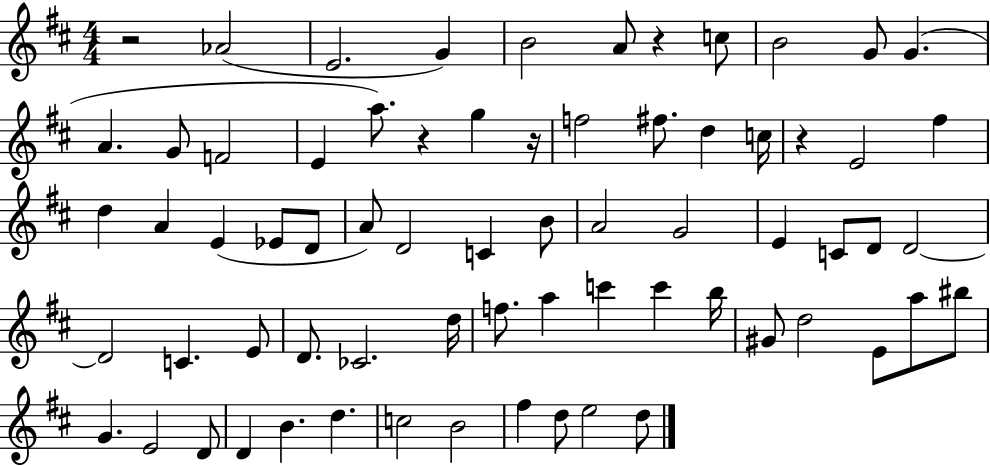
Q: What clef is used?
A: treble